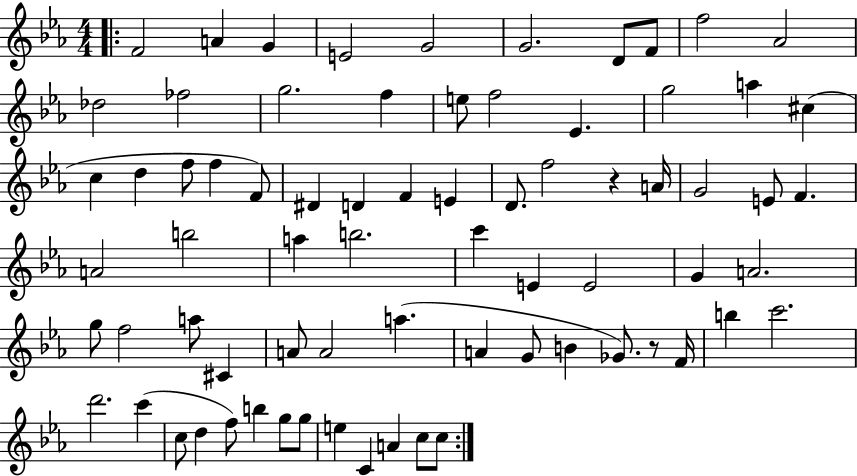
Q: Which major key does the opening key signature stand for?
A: Eb major